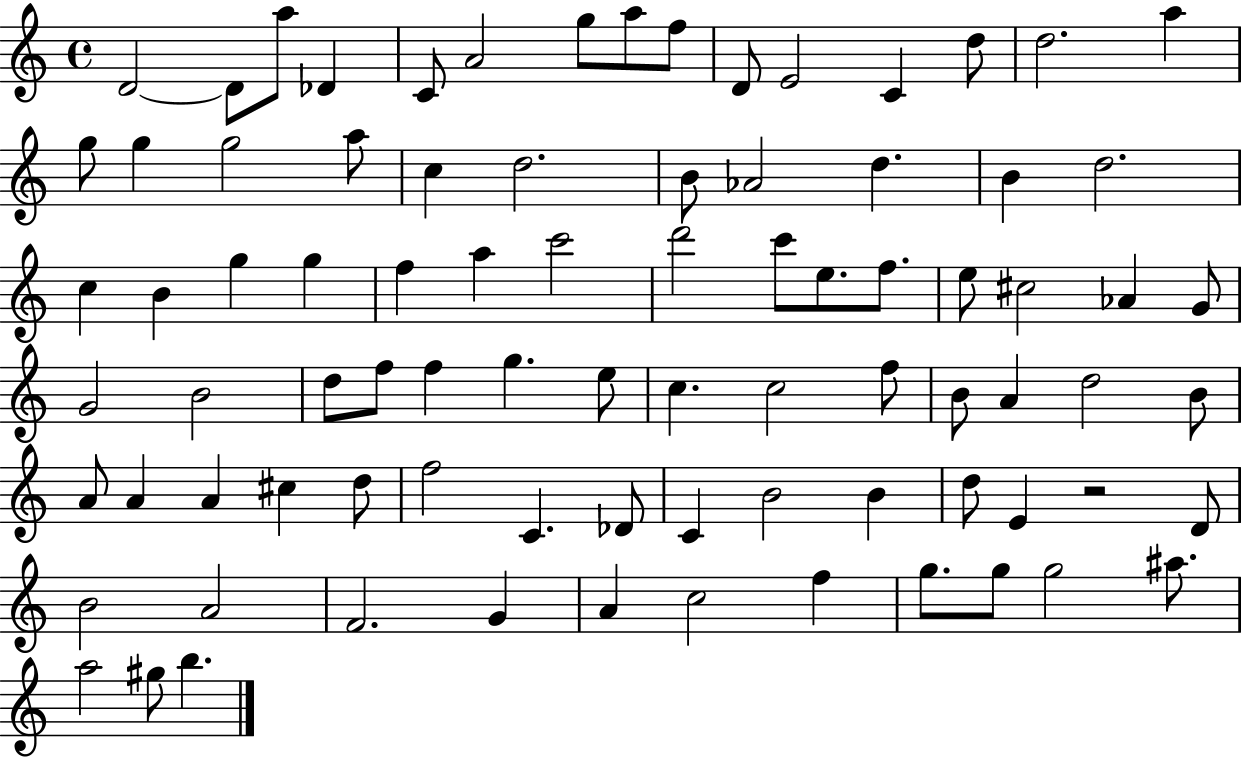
{
  \clef treble
  \time 4/4
  \defaultTimeSignature
  \key c \major
  d'2~ d'8 a''8 des'4 | c'8 a'2 g''8 a''8 f''8 | d'8 e'2 c'4 d''8 | d''2. a''4 | \break g''8 g''4 g''2 a''8 | c''4 d''2. | b'8 aes'2 d''4. | b'4 d''2. | \break c''4 b'4 g''4 g''4 | f''4 a''4 c'''2 | d'''2 c'''8 e''8. f''8. | e''8 cis''2 aes'4 g'8 | \break g'2 b'2 | d''8 f''8 f''4 g''4. e''8 | c''4. c''2 f''8 | b'8 a'4 d''2 b'8 | \break a'8 a'4 a'4 cis''4 d''8 | f''2 c'4. des'8 | c'4 b'2 b'4 | d''8 e'4 r2 d'8 | \break b'2 a'2 | f'2. g'4 | a'4 c''2 f''4 | g''8. g''8 g''2 ais''8. | \break a''2 gis''8 b''4. | \bar "|."
}